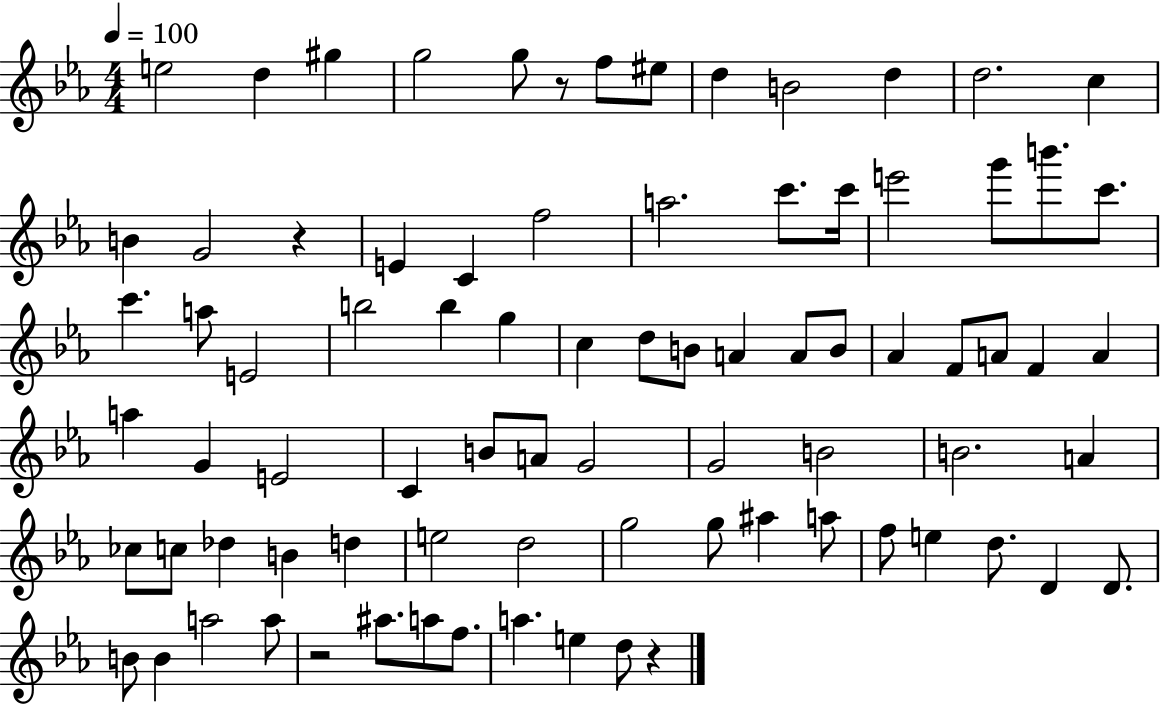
E5/h D5/q G#5/q G5/h G5/e R/e F5/e E#5/e D5/q B4/h D5/q D5/h. C5/q B4/q G4/h R/q E4/q C4/q F5/h A5/h. C6/e. C6/s E6/h G6/e B6/e. C6/e. C6/q. A5/e E4/h B5/h B5/q G5/q C5/q D5/e B4/e A4/q A4/e B4/e Ab4/q F4/e A4/e F4/q A4/q A5/q G4/q E4/h C4/q B4/e A4/e G4/h G4/h B4/h B4/h. A4/q Cb5/e C5/e Db5/q B4/q D5/q E5/h D5/h G5/h G5/e A#5/q A5/e F5/e E5/q D5/e. D4/q D4/e. B4/e B4/q A5/h A5/e R/h A#5/e. A5/e F5/e. A5/q. E5/q D5/e R/q